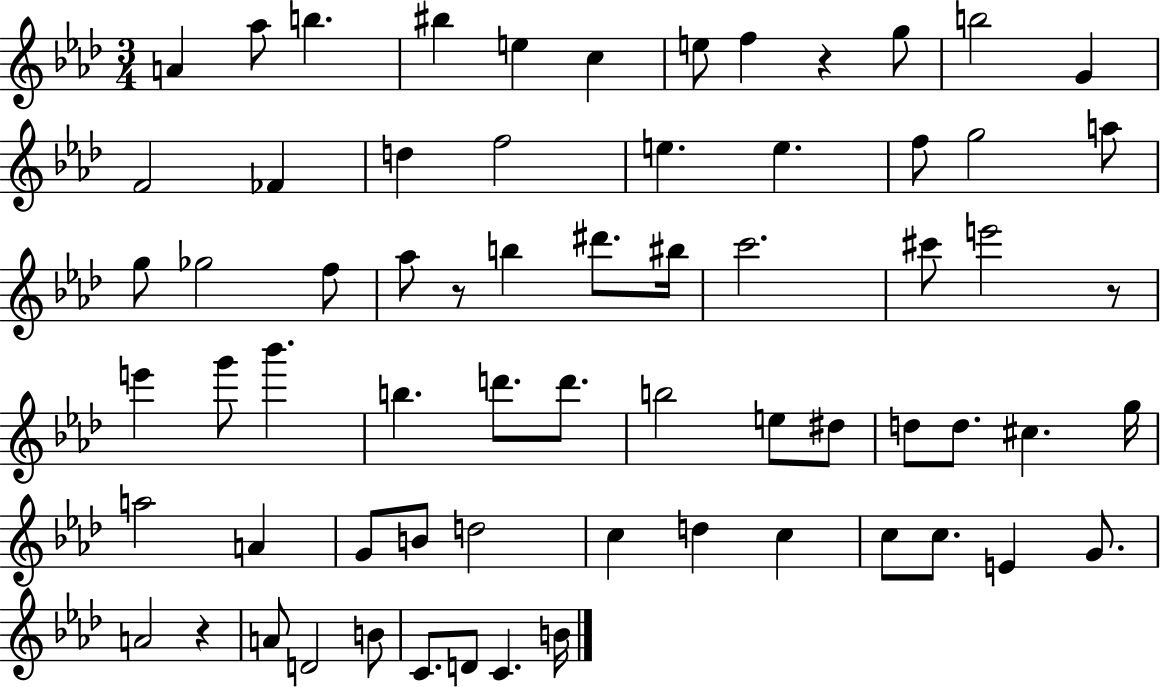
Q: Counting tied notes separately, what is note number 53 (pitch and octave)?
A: C5